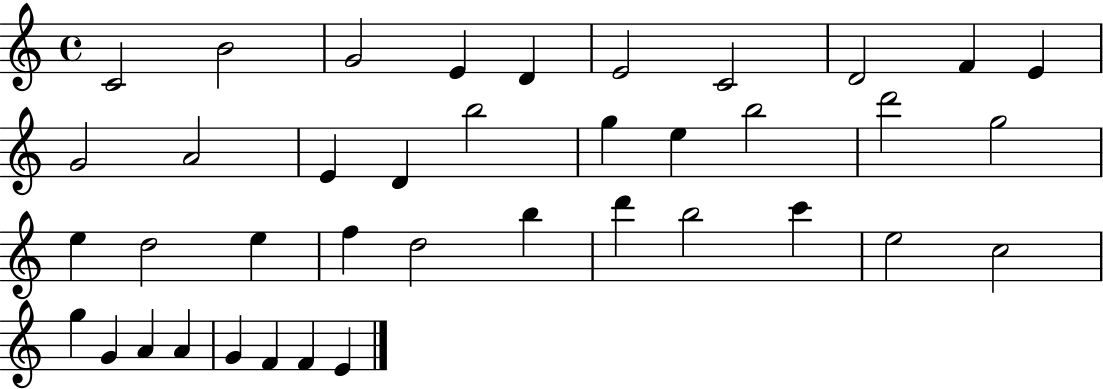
X:1
T:
M:C
L:1/8
K:C
C4 B4 | G4 E2 D2 | E4 C4 | D4 F2 E2 |
G4 A4 | E2 D2 b4 | g2 e2 b4 | d'4 g4 |
e2 d4 e2 | f2 d4 b2 | d'2 b4 c'2 | e4 c4 |
g2 G2 A2 A2 | G2 F2 F2 E2 |]